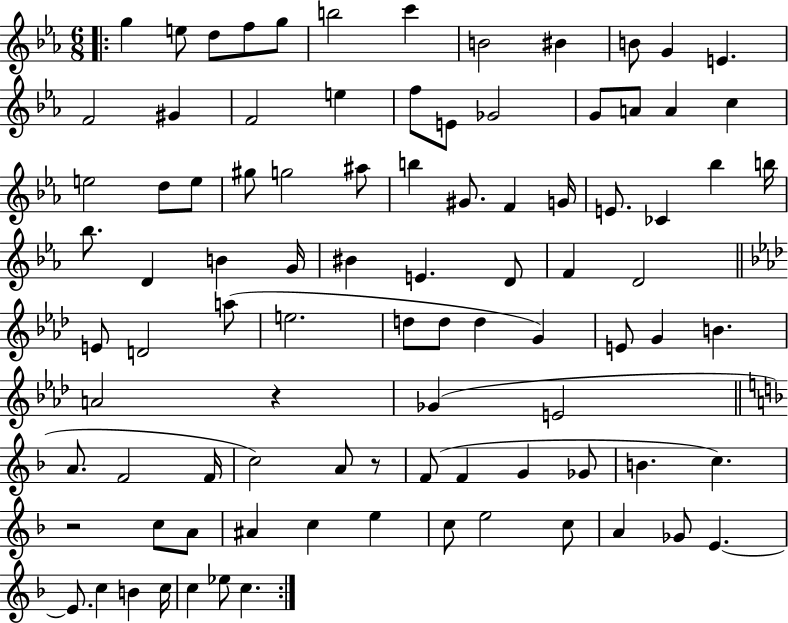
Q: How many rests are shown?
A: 3